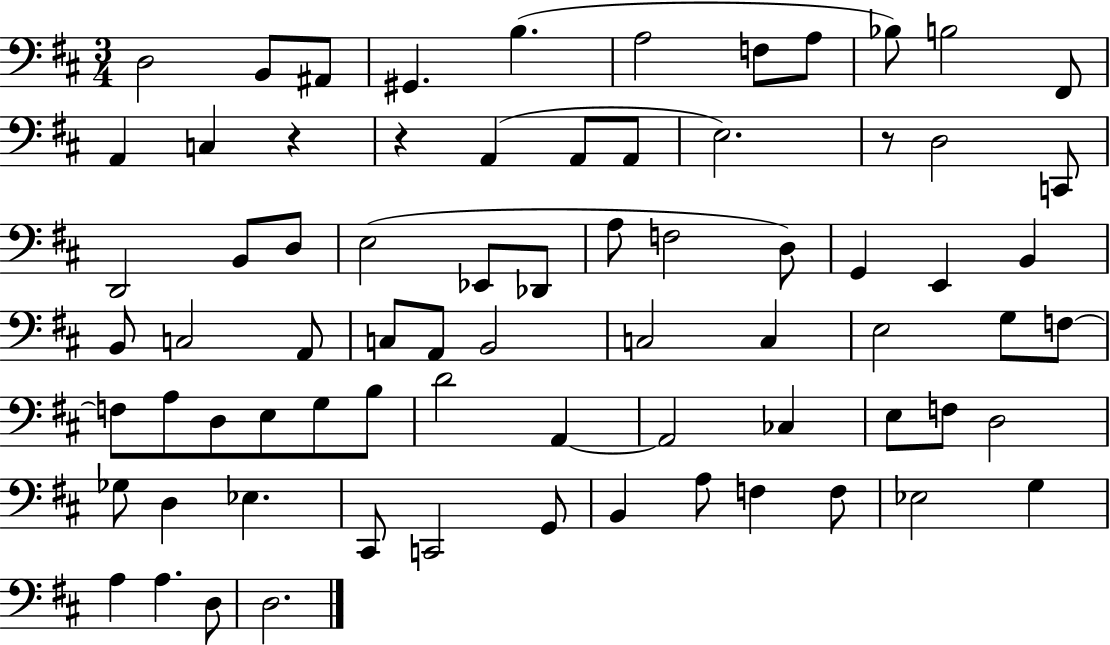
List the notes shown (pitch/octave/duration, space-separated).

D3/h B2/e A#2/e G#2/q. B3/q. A3/h F3/e A3/e Bb3/e B3/h F#2/e A2/q C3/q R/q R/q A2/q A2/e A2/e E3/h. R/e D3/h C2/e D2/h B2/e D3/e E3/h Eb2/e Db2/e A3/e F3/h D3/e G2/q E2/q B2/q B2/e C3/h A2/e C3/e A2/e B2/h C3/h C3/q E3/h G3/e F3/e F3/e A3/e D3/e E3/e G3/e B3/e D4/h A2/q A2/h Cb3/q E3/e F3/e D3/h Gb3/e D3/q Eb3/q. C#2/e C2/h G2/e B2/q A3/e F3/q F3/e Eb3/h G3/q A3/q A3/q. D3/e D3/h.